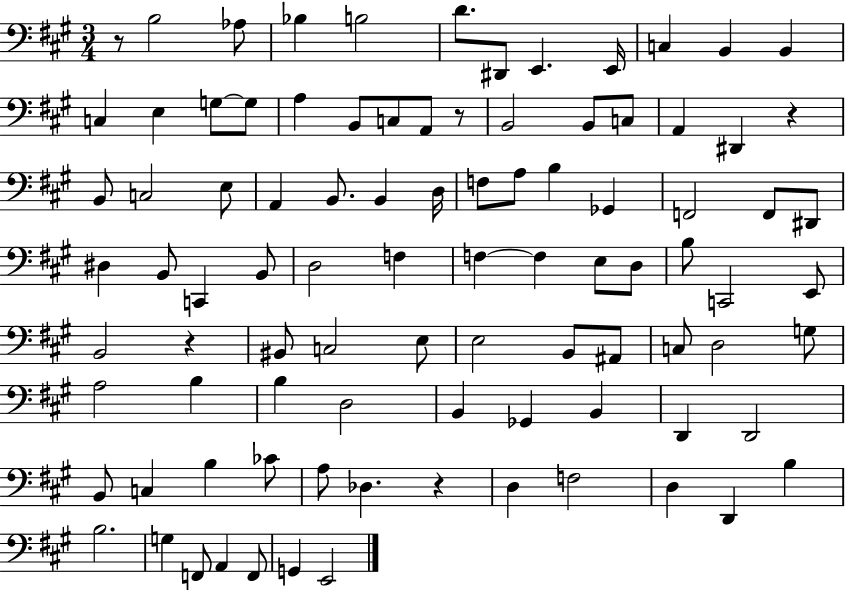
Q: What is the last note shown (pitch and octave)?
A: E2